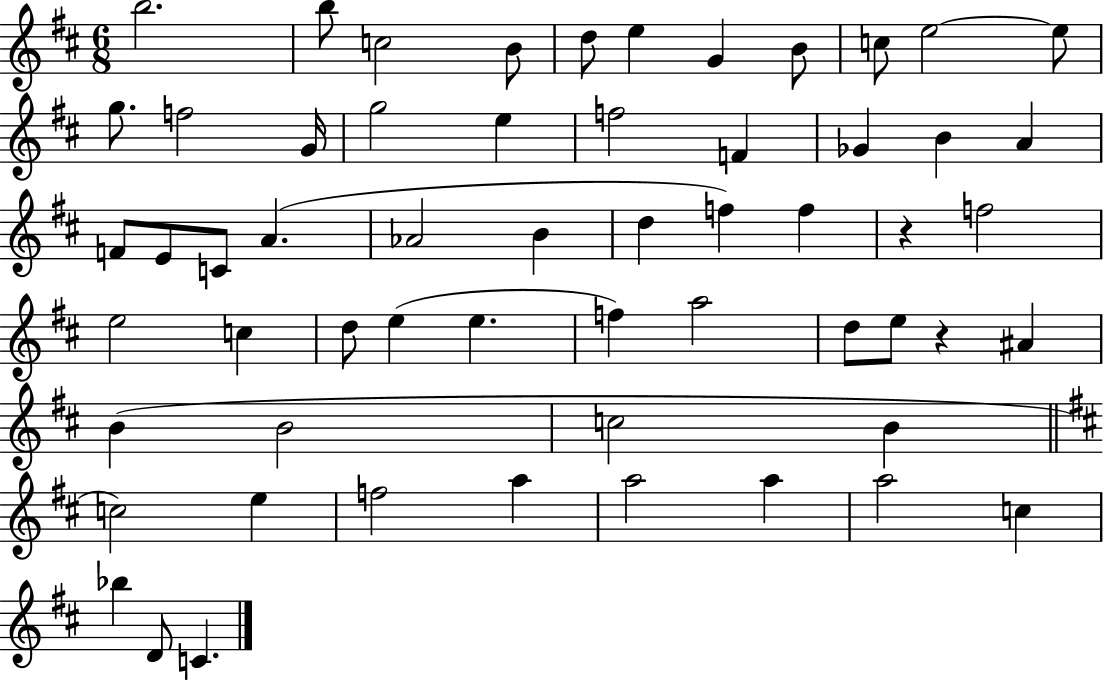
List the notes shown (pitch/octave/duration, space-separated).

B5/h. B5/e C5/h B4/e D5/e E5/q G4/q B4/e C5/e E5/h E5/e G5/e. F5/h G4/s G5/h E5/q F5/h F4/q Gb4/q B4/q A4/q F4/e E4/e C4/e A4/q. Ab4/h B4/q D5/q F5/q F5/q R/q F5/h E5/h C5/q D5/e E5/q E5/q. F5/q A5/h D5/e E5/e R/q A#4/q B4/q B4/h C5/h B4/q C5/h E5/q F5/h A5/q A5/h A5/q A5/h C5/q Bb5/q D4/e C4/q.